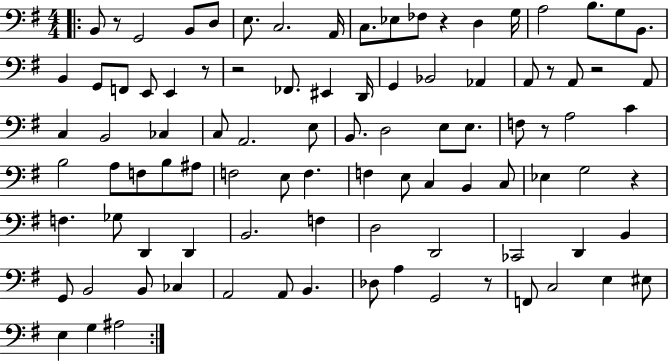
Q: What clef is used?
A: bass